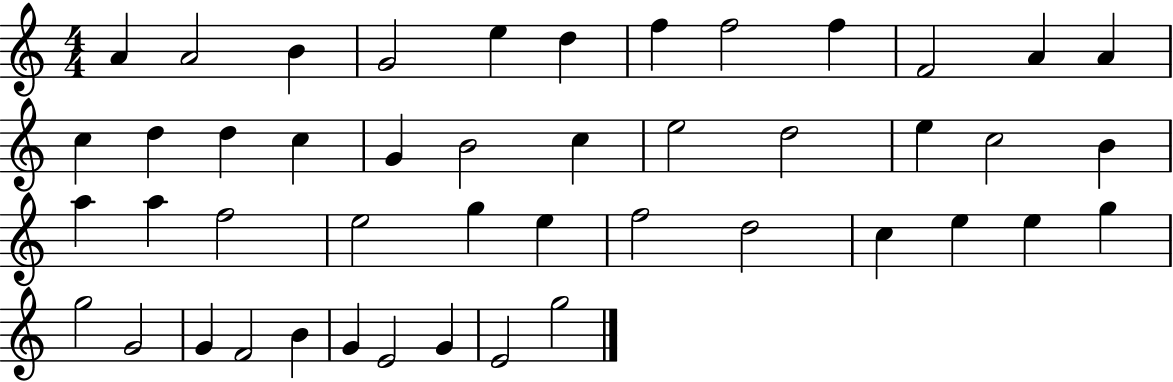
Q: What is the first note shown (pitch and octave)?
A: A4